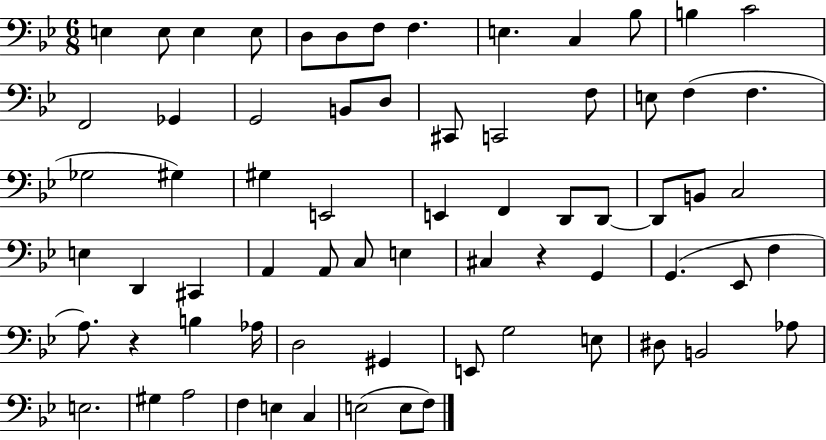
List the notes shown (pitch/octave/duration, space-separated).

E3/q E3/e E3/q E3/e D3/e D3/e F3/e F3/q. E3/q. C3/q Bb3/e B3/q C4/h F2/h Gb2/q G2/h B2/e D3/e C#2/e C2/h F3/e E3/e F3/q F3/q. Gb3/h G#3/q G#3/q E2/h E2/q F2/q D2/e D2/e D2/e B2/e C3/h E3/q D2/q C#2/q A2/q A2/e C3/e E3/q C#3/q R/q G2/q G2/q. Eb2/e F3/q A3/e. R/q B3/q Ab3/s D3/h G#2/q E2/e G3/h E3/e D#3/e B2/h Ab3/e E3/h. G#3/q A3/h F3/q E3/q C3/q E3/h E3/e F3/e